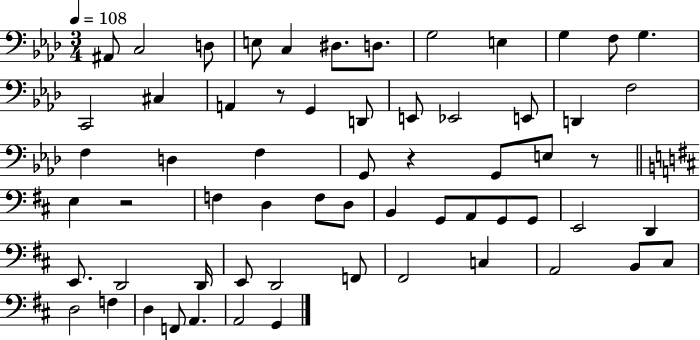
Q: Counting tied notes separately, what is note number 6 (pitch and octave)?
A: D#3